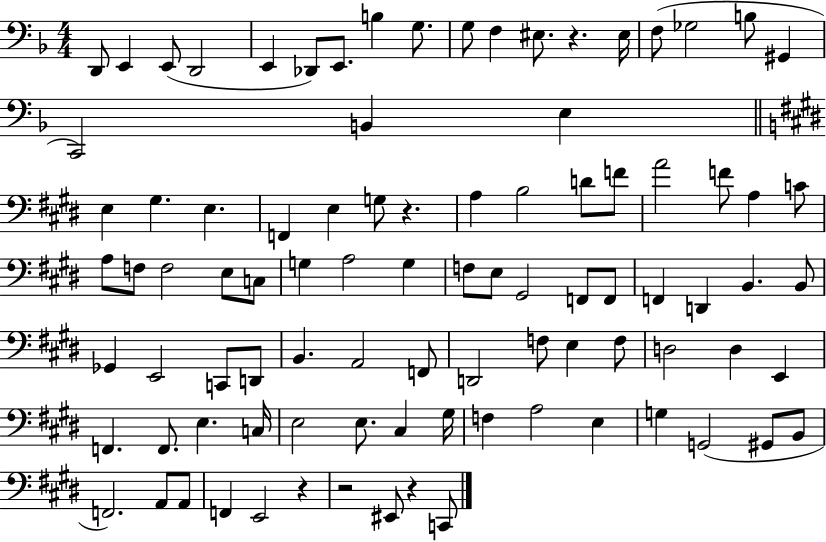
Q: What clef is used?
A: bass